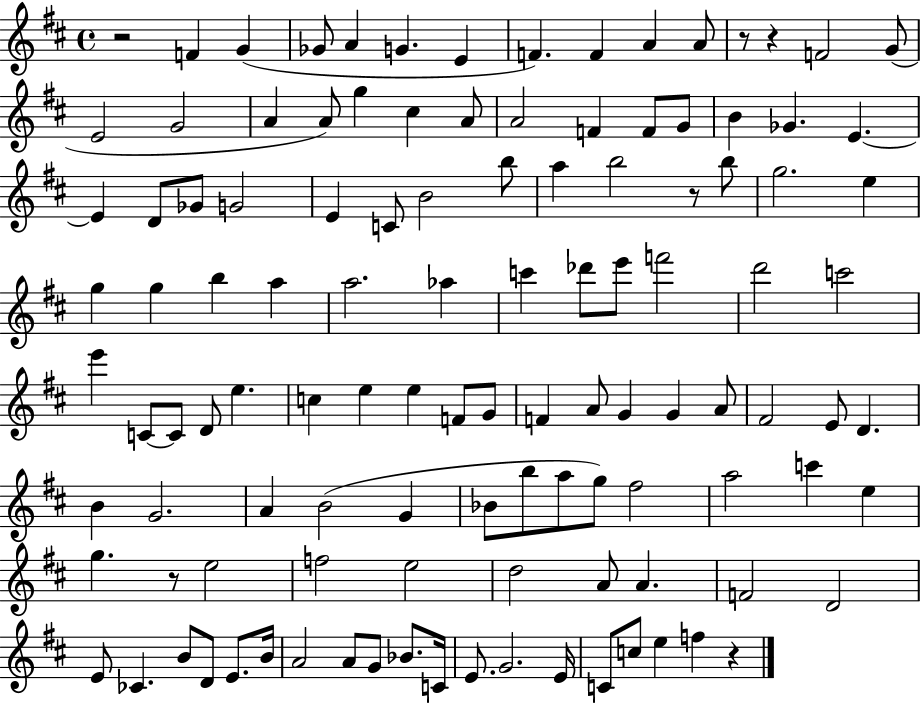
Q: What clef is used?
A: treble